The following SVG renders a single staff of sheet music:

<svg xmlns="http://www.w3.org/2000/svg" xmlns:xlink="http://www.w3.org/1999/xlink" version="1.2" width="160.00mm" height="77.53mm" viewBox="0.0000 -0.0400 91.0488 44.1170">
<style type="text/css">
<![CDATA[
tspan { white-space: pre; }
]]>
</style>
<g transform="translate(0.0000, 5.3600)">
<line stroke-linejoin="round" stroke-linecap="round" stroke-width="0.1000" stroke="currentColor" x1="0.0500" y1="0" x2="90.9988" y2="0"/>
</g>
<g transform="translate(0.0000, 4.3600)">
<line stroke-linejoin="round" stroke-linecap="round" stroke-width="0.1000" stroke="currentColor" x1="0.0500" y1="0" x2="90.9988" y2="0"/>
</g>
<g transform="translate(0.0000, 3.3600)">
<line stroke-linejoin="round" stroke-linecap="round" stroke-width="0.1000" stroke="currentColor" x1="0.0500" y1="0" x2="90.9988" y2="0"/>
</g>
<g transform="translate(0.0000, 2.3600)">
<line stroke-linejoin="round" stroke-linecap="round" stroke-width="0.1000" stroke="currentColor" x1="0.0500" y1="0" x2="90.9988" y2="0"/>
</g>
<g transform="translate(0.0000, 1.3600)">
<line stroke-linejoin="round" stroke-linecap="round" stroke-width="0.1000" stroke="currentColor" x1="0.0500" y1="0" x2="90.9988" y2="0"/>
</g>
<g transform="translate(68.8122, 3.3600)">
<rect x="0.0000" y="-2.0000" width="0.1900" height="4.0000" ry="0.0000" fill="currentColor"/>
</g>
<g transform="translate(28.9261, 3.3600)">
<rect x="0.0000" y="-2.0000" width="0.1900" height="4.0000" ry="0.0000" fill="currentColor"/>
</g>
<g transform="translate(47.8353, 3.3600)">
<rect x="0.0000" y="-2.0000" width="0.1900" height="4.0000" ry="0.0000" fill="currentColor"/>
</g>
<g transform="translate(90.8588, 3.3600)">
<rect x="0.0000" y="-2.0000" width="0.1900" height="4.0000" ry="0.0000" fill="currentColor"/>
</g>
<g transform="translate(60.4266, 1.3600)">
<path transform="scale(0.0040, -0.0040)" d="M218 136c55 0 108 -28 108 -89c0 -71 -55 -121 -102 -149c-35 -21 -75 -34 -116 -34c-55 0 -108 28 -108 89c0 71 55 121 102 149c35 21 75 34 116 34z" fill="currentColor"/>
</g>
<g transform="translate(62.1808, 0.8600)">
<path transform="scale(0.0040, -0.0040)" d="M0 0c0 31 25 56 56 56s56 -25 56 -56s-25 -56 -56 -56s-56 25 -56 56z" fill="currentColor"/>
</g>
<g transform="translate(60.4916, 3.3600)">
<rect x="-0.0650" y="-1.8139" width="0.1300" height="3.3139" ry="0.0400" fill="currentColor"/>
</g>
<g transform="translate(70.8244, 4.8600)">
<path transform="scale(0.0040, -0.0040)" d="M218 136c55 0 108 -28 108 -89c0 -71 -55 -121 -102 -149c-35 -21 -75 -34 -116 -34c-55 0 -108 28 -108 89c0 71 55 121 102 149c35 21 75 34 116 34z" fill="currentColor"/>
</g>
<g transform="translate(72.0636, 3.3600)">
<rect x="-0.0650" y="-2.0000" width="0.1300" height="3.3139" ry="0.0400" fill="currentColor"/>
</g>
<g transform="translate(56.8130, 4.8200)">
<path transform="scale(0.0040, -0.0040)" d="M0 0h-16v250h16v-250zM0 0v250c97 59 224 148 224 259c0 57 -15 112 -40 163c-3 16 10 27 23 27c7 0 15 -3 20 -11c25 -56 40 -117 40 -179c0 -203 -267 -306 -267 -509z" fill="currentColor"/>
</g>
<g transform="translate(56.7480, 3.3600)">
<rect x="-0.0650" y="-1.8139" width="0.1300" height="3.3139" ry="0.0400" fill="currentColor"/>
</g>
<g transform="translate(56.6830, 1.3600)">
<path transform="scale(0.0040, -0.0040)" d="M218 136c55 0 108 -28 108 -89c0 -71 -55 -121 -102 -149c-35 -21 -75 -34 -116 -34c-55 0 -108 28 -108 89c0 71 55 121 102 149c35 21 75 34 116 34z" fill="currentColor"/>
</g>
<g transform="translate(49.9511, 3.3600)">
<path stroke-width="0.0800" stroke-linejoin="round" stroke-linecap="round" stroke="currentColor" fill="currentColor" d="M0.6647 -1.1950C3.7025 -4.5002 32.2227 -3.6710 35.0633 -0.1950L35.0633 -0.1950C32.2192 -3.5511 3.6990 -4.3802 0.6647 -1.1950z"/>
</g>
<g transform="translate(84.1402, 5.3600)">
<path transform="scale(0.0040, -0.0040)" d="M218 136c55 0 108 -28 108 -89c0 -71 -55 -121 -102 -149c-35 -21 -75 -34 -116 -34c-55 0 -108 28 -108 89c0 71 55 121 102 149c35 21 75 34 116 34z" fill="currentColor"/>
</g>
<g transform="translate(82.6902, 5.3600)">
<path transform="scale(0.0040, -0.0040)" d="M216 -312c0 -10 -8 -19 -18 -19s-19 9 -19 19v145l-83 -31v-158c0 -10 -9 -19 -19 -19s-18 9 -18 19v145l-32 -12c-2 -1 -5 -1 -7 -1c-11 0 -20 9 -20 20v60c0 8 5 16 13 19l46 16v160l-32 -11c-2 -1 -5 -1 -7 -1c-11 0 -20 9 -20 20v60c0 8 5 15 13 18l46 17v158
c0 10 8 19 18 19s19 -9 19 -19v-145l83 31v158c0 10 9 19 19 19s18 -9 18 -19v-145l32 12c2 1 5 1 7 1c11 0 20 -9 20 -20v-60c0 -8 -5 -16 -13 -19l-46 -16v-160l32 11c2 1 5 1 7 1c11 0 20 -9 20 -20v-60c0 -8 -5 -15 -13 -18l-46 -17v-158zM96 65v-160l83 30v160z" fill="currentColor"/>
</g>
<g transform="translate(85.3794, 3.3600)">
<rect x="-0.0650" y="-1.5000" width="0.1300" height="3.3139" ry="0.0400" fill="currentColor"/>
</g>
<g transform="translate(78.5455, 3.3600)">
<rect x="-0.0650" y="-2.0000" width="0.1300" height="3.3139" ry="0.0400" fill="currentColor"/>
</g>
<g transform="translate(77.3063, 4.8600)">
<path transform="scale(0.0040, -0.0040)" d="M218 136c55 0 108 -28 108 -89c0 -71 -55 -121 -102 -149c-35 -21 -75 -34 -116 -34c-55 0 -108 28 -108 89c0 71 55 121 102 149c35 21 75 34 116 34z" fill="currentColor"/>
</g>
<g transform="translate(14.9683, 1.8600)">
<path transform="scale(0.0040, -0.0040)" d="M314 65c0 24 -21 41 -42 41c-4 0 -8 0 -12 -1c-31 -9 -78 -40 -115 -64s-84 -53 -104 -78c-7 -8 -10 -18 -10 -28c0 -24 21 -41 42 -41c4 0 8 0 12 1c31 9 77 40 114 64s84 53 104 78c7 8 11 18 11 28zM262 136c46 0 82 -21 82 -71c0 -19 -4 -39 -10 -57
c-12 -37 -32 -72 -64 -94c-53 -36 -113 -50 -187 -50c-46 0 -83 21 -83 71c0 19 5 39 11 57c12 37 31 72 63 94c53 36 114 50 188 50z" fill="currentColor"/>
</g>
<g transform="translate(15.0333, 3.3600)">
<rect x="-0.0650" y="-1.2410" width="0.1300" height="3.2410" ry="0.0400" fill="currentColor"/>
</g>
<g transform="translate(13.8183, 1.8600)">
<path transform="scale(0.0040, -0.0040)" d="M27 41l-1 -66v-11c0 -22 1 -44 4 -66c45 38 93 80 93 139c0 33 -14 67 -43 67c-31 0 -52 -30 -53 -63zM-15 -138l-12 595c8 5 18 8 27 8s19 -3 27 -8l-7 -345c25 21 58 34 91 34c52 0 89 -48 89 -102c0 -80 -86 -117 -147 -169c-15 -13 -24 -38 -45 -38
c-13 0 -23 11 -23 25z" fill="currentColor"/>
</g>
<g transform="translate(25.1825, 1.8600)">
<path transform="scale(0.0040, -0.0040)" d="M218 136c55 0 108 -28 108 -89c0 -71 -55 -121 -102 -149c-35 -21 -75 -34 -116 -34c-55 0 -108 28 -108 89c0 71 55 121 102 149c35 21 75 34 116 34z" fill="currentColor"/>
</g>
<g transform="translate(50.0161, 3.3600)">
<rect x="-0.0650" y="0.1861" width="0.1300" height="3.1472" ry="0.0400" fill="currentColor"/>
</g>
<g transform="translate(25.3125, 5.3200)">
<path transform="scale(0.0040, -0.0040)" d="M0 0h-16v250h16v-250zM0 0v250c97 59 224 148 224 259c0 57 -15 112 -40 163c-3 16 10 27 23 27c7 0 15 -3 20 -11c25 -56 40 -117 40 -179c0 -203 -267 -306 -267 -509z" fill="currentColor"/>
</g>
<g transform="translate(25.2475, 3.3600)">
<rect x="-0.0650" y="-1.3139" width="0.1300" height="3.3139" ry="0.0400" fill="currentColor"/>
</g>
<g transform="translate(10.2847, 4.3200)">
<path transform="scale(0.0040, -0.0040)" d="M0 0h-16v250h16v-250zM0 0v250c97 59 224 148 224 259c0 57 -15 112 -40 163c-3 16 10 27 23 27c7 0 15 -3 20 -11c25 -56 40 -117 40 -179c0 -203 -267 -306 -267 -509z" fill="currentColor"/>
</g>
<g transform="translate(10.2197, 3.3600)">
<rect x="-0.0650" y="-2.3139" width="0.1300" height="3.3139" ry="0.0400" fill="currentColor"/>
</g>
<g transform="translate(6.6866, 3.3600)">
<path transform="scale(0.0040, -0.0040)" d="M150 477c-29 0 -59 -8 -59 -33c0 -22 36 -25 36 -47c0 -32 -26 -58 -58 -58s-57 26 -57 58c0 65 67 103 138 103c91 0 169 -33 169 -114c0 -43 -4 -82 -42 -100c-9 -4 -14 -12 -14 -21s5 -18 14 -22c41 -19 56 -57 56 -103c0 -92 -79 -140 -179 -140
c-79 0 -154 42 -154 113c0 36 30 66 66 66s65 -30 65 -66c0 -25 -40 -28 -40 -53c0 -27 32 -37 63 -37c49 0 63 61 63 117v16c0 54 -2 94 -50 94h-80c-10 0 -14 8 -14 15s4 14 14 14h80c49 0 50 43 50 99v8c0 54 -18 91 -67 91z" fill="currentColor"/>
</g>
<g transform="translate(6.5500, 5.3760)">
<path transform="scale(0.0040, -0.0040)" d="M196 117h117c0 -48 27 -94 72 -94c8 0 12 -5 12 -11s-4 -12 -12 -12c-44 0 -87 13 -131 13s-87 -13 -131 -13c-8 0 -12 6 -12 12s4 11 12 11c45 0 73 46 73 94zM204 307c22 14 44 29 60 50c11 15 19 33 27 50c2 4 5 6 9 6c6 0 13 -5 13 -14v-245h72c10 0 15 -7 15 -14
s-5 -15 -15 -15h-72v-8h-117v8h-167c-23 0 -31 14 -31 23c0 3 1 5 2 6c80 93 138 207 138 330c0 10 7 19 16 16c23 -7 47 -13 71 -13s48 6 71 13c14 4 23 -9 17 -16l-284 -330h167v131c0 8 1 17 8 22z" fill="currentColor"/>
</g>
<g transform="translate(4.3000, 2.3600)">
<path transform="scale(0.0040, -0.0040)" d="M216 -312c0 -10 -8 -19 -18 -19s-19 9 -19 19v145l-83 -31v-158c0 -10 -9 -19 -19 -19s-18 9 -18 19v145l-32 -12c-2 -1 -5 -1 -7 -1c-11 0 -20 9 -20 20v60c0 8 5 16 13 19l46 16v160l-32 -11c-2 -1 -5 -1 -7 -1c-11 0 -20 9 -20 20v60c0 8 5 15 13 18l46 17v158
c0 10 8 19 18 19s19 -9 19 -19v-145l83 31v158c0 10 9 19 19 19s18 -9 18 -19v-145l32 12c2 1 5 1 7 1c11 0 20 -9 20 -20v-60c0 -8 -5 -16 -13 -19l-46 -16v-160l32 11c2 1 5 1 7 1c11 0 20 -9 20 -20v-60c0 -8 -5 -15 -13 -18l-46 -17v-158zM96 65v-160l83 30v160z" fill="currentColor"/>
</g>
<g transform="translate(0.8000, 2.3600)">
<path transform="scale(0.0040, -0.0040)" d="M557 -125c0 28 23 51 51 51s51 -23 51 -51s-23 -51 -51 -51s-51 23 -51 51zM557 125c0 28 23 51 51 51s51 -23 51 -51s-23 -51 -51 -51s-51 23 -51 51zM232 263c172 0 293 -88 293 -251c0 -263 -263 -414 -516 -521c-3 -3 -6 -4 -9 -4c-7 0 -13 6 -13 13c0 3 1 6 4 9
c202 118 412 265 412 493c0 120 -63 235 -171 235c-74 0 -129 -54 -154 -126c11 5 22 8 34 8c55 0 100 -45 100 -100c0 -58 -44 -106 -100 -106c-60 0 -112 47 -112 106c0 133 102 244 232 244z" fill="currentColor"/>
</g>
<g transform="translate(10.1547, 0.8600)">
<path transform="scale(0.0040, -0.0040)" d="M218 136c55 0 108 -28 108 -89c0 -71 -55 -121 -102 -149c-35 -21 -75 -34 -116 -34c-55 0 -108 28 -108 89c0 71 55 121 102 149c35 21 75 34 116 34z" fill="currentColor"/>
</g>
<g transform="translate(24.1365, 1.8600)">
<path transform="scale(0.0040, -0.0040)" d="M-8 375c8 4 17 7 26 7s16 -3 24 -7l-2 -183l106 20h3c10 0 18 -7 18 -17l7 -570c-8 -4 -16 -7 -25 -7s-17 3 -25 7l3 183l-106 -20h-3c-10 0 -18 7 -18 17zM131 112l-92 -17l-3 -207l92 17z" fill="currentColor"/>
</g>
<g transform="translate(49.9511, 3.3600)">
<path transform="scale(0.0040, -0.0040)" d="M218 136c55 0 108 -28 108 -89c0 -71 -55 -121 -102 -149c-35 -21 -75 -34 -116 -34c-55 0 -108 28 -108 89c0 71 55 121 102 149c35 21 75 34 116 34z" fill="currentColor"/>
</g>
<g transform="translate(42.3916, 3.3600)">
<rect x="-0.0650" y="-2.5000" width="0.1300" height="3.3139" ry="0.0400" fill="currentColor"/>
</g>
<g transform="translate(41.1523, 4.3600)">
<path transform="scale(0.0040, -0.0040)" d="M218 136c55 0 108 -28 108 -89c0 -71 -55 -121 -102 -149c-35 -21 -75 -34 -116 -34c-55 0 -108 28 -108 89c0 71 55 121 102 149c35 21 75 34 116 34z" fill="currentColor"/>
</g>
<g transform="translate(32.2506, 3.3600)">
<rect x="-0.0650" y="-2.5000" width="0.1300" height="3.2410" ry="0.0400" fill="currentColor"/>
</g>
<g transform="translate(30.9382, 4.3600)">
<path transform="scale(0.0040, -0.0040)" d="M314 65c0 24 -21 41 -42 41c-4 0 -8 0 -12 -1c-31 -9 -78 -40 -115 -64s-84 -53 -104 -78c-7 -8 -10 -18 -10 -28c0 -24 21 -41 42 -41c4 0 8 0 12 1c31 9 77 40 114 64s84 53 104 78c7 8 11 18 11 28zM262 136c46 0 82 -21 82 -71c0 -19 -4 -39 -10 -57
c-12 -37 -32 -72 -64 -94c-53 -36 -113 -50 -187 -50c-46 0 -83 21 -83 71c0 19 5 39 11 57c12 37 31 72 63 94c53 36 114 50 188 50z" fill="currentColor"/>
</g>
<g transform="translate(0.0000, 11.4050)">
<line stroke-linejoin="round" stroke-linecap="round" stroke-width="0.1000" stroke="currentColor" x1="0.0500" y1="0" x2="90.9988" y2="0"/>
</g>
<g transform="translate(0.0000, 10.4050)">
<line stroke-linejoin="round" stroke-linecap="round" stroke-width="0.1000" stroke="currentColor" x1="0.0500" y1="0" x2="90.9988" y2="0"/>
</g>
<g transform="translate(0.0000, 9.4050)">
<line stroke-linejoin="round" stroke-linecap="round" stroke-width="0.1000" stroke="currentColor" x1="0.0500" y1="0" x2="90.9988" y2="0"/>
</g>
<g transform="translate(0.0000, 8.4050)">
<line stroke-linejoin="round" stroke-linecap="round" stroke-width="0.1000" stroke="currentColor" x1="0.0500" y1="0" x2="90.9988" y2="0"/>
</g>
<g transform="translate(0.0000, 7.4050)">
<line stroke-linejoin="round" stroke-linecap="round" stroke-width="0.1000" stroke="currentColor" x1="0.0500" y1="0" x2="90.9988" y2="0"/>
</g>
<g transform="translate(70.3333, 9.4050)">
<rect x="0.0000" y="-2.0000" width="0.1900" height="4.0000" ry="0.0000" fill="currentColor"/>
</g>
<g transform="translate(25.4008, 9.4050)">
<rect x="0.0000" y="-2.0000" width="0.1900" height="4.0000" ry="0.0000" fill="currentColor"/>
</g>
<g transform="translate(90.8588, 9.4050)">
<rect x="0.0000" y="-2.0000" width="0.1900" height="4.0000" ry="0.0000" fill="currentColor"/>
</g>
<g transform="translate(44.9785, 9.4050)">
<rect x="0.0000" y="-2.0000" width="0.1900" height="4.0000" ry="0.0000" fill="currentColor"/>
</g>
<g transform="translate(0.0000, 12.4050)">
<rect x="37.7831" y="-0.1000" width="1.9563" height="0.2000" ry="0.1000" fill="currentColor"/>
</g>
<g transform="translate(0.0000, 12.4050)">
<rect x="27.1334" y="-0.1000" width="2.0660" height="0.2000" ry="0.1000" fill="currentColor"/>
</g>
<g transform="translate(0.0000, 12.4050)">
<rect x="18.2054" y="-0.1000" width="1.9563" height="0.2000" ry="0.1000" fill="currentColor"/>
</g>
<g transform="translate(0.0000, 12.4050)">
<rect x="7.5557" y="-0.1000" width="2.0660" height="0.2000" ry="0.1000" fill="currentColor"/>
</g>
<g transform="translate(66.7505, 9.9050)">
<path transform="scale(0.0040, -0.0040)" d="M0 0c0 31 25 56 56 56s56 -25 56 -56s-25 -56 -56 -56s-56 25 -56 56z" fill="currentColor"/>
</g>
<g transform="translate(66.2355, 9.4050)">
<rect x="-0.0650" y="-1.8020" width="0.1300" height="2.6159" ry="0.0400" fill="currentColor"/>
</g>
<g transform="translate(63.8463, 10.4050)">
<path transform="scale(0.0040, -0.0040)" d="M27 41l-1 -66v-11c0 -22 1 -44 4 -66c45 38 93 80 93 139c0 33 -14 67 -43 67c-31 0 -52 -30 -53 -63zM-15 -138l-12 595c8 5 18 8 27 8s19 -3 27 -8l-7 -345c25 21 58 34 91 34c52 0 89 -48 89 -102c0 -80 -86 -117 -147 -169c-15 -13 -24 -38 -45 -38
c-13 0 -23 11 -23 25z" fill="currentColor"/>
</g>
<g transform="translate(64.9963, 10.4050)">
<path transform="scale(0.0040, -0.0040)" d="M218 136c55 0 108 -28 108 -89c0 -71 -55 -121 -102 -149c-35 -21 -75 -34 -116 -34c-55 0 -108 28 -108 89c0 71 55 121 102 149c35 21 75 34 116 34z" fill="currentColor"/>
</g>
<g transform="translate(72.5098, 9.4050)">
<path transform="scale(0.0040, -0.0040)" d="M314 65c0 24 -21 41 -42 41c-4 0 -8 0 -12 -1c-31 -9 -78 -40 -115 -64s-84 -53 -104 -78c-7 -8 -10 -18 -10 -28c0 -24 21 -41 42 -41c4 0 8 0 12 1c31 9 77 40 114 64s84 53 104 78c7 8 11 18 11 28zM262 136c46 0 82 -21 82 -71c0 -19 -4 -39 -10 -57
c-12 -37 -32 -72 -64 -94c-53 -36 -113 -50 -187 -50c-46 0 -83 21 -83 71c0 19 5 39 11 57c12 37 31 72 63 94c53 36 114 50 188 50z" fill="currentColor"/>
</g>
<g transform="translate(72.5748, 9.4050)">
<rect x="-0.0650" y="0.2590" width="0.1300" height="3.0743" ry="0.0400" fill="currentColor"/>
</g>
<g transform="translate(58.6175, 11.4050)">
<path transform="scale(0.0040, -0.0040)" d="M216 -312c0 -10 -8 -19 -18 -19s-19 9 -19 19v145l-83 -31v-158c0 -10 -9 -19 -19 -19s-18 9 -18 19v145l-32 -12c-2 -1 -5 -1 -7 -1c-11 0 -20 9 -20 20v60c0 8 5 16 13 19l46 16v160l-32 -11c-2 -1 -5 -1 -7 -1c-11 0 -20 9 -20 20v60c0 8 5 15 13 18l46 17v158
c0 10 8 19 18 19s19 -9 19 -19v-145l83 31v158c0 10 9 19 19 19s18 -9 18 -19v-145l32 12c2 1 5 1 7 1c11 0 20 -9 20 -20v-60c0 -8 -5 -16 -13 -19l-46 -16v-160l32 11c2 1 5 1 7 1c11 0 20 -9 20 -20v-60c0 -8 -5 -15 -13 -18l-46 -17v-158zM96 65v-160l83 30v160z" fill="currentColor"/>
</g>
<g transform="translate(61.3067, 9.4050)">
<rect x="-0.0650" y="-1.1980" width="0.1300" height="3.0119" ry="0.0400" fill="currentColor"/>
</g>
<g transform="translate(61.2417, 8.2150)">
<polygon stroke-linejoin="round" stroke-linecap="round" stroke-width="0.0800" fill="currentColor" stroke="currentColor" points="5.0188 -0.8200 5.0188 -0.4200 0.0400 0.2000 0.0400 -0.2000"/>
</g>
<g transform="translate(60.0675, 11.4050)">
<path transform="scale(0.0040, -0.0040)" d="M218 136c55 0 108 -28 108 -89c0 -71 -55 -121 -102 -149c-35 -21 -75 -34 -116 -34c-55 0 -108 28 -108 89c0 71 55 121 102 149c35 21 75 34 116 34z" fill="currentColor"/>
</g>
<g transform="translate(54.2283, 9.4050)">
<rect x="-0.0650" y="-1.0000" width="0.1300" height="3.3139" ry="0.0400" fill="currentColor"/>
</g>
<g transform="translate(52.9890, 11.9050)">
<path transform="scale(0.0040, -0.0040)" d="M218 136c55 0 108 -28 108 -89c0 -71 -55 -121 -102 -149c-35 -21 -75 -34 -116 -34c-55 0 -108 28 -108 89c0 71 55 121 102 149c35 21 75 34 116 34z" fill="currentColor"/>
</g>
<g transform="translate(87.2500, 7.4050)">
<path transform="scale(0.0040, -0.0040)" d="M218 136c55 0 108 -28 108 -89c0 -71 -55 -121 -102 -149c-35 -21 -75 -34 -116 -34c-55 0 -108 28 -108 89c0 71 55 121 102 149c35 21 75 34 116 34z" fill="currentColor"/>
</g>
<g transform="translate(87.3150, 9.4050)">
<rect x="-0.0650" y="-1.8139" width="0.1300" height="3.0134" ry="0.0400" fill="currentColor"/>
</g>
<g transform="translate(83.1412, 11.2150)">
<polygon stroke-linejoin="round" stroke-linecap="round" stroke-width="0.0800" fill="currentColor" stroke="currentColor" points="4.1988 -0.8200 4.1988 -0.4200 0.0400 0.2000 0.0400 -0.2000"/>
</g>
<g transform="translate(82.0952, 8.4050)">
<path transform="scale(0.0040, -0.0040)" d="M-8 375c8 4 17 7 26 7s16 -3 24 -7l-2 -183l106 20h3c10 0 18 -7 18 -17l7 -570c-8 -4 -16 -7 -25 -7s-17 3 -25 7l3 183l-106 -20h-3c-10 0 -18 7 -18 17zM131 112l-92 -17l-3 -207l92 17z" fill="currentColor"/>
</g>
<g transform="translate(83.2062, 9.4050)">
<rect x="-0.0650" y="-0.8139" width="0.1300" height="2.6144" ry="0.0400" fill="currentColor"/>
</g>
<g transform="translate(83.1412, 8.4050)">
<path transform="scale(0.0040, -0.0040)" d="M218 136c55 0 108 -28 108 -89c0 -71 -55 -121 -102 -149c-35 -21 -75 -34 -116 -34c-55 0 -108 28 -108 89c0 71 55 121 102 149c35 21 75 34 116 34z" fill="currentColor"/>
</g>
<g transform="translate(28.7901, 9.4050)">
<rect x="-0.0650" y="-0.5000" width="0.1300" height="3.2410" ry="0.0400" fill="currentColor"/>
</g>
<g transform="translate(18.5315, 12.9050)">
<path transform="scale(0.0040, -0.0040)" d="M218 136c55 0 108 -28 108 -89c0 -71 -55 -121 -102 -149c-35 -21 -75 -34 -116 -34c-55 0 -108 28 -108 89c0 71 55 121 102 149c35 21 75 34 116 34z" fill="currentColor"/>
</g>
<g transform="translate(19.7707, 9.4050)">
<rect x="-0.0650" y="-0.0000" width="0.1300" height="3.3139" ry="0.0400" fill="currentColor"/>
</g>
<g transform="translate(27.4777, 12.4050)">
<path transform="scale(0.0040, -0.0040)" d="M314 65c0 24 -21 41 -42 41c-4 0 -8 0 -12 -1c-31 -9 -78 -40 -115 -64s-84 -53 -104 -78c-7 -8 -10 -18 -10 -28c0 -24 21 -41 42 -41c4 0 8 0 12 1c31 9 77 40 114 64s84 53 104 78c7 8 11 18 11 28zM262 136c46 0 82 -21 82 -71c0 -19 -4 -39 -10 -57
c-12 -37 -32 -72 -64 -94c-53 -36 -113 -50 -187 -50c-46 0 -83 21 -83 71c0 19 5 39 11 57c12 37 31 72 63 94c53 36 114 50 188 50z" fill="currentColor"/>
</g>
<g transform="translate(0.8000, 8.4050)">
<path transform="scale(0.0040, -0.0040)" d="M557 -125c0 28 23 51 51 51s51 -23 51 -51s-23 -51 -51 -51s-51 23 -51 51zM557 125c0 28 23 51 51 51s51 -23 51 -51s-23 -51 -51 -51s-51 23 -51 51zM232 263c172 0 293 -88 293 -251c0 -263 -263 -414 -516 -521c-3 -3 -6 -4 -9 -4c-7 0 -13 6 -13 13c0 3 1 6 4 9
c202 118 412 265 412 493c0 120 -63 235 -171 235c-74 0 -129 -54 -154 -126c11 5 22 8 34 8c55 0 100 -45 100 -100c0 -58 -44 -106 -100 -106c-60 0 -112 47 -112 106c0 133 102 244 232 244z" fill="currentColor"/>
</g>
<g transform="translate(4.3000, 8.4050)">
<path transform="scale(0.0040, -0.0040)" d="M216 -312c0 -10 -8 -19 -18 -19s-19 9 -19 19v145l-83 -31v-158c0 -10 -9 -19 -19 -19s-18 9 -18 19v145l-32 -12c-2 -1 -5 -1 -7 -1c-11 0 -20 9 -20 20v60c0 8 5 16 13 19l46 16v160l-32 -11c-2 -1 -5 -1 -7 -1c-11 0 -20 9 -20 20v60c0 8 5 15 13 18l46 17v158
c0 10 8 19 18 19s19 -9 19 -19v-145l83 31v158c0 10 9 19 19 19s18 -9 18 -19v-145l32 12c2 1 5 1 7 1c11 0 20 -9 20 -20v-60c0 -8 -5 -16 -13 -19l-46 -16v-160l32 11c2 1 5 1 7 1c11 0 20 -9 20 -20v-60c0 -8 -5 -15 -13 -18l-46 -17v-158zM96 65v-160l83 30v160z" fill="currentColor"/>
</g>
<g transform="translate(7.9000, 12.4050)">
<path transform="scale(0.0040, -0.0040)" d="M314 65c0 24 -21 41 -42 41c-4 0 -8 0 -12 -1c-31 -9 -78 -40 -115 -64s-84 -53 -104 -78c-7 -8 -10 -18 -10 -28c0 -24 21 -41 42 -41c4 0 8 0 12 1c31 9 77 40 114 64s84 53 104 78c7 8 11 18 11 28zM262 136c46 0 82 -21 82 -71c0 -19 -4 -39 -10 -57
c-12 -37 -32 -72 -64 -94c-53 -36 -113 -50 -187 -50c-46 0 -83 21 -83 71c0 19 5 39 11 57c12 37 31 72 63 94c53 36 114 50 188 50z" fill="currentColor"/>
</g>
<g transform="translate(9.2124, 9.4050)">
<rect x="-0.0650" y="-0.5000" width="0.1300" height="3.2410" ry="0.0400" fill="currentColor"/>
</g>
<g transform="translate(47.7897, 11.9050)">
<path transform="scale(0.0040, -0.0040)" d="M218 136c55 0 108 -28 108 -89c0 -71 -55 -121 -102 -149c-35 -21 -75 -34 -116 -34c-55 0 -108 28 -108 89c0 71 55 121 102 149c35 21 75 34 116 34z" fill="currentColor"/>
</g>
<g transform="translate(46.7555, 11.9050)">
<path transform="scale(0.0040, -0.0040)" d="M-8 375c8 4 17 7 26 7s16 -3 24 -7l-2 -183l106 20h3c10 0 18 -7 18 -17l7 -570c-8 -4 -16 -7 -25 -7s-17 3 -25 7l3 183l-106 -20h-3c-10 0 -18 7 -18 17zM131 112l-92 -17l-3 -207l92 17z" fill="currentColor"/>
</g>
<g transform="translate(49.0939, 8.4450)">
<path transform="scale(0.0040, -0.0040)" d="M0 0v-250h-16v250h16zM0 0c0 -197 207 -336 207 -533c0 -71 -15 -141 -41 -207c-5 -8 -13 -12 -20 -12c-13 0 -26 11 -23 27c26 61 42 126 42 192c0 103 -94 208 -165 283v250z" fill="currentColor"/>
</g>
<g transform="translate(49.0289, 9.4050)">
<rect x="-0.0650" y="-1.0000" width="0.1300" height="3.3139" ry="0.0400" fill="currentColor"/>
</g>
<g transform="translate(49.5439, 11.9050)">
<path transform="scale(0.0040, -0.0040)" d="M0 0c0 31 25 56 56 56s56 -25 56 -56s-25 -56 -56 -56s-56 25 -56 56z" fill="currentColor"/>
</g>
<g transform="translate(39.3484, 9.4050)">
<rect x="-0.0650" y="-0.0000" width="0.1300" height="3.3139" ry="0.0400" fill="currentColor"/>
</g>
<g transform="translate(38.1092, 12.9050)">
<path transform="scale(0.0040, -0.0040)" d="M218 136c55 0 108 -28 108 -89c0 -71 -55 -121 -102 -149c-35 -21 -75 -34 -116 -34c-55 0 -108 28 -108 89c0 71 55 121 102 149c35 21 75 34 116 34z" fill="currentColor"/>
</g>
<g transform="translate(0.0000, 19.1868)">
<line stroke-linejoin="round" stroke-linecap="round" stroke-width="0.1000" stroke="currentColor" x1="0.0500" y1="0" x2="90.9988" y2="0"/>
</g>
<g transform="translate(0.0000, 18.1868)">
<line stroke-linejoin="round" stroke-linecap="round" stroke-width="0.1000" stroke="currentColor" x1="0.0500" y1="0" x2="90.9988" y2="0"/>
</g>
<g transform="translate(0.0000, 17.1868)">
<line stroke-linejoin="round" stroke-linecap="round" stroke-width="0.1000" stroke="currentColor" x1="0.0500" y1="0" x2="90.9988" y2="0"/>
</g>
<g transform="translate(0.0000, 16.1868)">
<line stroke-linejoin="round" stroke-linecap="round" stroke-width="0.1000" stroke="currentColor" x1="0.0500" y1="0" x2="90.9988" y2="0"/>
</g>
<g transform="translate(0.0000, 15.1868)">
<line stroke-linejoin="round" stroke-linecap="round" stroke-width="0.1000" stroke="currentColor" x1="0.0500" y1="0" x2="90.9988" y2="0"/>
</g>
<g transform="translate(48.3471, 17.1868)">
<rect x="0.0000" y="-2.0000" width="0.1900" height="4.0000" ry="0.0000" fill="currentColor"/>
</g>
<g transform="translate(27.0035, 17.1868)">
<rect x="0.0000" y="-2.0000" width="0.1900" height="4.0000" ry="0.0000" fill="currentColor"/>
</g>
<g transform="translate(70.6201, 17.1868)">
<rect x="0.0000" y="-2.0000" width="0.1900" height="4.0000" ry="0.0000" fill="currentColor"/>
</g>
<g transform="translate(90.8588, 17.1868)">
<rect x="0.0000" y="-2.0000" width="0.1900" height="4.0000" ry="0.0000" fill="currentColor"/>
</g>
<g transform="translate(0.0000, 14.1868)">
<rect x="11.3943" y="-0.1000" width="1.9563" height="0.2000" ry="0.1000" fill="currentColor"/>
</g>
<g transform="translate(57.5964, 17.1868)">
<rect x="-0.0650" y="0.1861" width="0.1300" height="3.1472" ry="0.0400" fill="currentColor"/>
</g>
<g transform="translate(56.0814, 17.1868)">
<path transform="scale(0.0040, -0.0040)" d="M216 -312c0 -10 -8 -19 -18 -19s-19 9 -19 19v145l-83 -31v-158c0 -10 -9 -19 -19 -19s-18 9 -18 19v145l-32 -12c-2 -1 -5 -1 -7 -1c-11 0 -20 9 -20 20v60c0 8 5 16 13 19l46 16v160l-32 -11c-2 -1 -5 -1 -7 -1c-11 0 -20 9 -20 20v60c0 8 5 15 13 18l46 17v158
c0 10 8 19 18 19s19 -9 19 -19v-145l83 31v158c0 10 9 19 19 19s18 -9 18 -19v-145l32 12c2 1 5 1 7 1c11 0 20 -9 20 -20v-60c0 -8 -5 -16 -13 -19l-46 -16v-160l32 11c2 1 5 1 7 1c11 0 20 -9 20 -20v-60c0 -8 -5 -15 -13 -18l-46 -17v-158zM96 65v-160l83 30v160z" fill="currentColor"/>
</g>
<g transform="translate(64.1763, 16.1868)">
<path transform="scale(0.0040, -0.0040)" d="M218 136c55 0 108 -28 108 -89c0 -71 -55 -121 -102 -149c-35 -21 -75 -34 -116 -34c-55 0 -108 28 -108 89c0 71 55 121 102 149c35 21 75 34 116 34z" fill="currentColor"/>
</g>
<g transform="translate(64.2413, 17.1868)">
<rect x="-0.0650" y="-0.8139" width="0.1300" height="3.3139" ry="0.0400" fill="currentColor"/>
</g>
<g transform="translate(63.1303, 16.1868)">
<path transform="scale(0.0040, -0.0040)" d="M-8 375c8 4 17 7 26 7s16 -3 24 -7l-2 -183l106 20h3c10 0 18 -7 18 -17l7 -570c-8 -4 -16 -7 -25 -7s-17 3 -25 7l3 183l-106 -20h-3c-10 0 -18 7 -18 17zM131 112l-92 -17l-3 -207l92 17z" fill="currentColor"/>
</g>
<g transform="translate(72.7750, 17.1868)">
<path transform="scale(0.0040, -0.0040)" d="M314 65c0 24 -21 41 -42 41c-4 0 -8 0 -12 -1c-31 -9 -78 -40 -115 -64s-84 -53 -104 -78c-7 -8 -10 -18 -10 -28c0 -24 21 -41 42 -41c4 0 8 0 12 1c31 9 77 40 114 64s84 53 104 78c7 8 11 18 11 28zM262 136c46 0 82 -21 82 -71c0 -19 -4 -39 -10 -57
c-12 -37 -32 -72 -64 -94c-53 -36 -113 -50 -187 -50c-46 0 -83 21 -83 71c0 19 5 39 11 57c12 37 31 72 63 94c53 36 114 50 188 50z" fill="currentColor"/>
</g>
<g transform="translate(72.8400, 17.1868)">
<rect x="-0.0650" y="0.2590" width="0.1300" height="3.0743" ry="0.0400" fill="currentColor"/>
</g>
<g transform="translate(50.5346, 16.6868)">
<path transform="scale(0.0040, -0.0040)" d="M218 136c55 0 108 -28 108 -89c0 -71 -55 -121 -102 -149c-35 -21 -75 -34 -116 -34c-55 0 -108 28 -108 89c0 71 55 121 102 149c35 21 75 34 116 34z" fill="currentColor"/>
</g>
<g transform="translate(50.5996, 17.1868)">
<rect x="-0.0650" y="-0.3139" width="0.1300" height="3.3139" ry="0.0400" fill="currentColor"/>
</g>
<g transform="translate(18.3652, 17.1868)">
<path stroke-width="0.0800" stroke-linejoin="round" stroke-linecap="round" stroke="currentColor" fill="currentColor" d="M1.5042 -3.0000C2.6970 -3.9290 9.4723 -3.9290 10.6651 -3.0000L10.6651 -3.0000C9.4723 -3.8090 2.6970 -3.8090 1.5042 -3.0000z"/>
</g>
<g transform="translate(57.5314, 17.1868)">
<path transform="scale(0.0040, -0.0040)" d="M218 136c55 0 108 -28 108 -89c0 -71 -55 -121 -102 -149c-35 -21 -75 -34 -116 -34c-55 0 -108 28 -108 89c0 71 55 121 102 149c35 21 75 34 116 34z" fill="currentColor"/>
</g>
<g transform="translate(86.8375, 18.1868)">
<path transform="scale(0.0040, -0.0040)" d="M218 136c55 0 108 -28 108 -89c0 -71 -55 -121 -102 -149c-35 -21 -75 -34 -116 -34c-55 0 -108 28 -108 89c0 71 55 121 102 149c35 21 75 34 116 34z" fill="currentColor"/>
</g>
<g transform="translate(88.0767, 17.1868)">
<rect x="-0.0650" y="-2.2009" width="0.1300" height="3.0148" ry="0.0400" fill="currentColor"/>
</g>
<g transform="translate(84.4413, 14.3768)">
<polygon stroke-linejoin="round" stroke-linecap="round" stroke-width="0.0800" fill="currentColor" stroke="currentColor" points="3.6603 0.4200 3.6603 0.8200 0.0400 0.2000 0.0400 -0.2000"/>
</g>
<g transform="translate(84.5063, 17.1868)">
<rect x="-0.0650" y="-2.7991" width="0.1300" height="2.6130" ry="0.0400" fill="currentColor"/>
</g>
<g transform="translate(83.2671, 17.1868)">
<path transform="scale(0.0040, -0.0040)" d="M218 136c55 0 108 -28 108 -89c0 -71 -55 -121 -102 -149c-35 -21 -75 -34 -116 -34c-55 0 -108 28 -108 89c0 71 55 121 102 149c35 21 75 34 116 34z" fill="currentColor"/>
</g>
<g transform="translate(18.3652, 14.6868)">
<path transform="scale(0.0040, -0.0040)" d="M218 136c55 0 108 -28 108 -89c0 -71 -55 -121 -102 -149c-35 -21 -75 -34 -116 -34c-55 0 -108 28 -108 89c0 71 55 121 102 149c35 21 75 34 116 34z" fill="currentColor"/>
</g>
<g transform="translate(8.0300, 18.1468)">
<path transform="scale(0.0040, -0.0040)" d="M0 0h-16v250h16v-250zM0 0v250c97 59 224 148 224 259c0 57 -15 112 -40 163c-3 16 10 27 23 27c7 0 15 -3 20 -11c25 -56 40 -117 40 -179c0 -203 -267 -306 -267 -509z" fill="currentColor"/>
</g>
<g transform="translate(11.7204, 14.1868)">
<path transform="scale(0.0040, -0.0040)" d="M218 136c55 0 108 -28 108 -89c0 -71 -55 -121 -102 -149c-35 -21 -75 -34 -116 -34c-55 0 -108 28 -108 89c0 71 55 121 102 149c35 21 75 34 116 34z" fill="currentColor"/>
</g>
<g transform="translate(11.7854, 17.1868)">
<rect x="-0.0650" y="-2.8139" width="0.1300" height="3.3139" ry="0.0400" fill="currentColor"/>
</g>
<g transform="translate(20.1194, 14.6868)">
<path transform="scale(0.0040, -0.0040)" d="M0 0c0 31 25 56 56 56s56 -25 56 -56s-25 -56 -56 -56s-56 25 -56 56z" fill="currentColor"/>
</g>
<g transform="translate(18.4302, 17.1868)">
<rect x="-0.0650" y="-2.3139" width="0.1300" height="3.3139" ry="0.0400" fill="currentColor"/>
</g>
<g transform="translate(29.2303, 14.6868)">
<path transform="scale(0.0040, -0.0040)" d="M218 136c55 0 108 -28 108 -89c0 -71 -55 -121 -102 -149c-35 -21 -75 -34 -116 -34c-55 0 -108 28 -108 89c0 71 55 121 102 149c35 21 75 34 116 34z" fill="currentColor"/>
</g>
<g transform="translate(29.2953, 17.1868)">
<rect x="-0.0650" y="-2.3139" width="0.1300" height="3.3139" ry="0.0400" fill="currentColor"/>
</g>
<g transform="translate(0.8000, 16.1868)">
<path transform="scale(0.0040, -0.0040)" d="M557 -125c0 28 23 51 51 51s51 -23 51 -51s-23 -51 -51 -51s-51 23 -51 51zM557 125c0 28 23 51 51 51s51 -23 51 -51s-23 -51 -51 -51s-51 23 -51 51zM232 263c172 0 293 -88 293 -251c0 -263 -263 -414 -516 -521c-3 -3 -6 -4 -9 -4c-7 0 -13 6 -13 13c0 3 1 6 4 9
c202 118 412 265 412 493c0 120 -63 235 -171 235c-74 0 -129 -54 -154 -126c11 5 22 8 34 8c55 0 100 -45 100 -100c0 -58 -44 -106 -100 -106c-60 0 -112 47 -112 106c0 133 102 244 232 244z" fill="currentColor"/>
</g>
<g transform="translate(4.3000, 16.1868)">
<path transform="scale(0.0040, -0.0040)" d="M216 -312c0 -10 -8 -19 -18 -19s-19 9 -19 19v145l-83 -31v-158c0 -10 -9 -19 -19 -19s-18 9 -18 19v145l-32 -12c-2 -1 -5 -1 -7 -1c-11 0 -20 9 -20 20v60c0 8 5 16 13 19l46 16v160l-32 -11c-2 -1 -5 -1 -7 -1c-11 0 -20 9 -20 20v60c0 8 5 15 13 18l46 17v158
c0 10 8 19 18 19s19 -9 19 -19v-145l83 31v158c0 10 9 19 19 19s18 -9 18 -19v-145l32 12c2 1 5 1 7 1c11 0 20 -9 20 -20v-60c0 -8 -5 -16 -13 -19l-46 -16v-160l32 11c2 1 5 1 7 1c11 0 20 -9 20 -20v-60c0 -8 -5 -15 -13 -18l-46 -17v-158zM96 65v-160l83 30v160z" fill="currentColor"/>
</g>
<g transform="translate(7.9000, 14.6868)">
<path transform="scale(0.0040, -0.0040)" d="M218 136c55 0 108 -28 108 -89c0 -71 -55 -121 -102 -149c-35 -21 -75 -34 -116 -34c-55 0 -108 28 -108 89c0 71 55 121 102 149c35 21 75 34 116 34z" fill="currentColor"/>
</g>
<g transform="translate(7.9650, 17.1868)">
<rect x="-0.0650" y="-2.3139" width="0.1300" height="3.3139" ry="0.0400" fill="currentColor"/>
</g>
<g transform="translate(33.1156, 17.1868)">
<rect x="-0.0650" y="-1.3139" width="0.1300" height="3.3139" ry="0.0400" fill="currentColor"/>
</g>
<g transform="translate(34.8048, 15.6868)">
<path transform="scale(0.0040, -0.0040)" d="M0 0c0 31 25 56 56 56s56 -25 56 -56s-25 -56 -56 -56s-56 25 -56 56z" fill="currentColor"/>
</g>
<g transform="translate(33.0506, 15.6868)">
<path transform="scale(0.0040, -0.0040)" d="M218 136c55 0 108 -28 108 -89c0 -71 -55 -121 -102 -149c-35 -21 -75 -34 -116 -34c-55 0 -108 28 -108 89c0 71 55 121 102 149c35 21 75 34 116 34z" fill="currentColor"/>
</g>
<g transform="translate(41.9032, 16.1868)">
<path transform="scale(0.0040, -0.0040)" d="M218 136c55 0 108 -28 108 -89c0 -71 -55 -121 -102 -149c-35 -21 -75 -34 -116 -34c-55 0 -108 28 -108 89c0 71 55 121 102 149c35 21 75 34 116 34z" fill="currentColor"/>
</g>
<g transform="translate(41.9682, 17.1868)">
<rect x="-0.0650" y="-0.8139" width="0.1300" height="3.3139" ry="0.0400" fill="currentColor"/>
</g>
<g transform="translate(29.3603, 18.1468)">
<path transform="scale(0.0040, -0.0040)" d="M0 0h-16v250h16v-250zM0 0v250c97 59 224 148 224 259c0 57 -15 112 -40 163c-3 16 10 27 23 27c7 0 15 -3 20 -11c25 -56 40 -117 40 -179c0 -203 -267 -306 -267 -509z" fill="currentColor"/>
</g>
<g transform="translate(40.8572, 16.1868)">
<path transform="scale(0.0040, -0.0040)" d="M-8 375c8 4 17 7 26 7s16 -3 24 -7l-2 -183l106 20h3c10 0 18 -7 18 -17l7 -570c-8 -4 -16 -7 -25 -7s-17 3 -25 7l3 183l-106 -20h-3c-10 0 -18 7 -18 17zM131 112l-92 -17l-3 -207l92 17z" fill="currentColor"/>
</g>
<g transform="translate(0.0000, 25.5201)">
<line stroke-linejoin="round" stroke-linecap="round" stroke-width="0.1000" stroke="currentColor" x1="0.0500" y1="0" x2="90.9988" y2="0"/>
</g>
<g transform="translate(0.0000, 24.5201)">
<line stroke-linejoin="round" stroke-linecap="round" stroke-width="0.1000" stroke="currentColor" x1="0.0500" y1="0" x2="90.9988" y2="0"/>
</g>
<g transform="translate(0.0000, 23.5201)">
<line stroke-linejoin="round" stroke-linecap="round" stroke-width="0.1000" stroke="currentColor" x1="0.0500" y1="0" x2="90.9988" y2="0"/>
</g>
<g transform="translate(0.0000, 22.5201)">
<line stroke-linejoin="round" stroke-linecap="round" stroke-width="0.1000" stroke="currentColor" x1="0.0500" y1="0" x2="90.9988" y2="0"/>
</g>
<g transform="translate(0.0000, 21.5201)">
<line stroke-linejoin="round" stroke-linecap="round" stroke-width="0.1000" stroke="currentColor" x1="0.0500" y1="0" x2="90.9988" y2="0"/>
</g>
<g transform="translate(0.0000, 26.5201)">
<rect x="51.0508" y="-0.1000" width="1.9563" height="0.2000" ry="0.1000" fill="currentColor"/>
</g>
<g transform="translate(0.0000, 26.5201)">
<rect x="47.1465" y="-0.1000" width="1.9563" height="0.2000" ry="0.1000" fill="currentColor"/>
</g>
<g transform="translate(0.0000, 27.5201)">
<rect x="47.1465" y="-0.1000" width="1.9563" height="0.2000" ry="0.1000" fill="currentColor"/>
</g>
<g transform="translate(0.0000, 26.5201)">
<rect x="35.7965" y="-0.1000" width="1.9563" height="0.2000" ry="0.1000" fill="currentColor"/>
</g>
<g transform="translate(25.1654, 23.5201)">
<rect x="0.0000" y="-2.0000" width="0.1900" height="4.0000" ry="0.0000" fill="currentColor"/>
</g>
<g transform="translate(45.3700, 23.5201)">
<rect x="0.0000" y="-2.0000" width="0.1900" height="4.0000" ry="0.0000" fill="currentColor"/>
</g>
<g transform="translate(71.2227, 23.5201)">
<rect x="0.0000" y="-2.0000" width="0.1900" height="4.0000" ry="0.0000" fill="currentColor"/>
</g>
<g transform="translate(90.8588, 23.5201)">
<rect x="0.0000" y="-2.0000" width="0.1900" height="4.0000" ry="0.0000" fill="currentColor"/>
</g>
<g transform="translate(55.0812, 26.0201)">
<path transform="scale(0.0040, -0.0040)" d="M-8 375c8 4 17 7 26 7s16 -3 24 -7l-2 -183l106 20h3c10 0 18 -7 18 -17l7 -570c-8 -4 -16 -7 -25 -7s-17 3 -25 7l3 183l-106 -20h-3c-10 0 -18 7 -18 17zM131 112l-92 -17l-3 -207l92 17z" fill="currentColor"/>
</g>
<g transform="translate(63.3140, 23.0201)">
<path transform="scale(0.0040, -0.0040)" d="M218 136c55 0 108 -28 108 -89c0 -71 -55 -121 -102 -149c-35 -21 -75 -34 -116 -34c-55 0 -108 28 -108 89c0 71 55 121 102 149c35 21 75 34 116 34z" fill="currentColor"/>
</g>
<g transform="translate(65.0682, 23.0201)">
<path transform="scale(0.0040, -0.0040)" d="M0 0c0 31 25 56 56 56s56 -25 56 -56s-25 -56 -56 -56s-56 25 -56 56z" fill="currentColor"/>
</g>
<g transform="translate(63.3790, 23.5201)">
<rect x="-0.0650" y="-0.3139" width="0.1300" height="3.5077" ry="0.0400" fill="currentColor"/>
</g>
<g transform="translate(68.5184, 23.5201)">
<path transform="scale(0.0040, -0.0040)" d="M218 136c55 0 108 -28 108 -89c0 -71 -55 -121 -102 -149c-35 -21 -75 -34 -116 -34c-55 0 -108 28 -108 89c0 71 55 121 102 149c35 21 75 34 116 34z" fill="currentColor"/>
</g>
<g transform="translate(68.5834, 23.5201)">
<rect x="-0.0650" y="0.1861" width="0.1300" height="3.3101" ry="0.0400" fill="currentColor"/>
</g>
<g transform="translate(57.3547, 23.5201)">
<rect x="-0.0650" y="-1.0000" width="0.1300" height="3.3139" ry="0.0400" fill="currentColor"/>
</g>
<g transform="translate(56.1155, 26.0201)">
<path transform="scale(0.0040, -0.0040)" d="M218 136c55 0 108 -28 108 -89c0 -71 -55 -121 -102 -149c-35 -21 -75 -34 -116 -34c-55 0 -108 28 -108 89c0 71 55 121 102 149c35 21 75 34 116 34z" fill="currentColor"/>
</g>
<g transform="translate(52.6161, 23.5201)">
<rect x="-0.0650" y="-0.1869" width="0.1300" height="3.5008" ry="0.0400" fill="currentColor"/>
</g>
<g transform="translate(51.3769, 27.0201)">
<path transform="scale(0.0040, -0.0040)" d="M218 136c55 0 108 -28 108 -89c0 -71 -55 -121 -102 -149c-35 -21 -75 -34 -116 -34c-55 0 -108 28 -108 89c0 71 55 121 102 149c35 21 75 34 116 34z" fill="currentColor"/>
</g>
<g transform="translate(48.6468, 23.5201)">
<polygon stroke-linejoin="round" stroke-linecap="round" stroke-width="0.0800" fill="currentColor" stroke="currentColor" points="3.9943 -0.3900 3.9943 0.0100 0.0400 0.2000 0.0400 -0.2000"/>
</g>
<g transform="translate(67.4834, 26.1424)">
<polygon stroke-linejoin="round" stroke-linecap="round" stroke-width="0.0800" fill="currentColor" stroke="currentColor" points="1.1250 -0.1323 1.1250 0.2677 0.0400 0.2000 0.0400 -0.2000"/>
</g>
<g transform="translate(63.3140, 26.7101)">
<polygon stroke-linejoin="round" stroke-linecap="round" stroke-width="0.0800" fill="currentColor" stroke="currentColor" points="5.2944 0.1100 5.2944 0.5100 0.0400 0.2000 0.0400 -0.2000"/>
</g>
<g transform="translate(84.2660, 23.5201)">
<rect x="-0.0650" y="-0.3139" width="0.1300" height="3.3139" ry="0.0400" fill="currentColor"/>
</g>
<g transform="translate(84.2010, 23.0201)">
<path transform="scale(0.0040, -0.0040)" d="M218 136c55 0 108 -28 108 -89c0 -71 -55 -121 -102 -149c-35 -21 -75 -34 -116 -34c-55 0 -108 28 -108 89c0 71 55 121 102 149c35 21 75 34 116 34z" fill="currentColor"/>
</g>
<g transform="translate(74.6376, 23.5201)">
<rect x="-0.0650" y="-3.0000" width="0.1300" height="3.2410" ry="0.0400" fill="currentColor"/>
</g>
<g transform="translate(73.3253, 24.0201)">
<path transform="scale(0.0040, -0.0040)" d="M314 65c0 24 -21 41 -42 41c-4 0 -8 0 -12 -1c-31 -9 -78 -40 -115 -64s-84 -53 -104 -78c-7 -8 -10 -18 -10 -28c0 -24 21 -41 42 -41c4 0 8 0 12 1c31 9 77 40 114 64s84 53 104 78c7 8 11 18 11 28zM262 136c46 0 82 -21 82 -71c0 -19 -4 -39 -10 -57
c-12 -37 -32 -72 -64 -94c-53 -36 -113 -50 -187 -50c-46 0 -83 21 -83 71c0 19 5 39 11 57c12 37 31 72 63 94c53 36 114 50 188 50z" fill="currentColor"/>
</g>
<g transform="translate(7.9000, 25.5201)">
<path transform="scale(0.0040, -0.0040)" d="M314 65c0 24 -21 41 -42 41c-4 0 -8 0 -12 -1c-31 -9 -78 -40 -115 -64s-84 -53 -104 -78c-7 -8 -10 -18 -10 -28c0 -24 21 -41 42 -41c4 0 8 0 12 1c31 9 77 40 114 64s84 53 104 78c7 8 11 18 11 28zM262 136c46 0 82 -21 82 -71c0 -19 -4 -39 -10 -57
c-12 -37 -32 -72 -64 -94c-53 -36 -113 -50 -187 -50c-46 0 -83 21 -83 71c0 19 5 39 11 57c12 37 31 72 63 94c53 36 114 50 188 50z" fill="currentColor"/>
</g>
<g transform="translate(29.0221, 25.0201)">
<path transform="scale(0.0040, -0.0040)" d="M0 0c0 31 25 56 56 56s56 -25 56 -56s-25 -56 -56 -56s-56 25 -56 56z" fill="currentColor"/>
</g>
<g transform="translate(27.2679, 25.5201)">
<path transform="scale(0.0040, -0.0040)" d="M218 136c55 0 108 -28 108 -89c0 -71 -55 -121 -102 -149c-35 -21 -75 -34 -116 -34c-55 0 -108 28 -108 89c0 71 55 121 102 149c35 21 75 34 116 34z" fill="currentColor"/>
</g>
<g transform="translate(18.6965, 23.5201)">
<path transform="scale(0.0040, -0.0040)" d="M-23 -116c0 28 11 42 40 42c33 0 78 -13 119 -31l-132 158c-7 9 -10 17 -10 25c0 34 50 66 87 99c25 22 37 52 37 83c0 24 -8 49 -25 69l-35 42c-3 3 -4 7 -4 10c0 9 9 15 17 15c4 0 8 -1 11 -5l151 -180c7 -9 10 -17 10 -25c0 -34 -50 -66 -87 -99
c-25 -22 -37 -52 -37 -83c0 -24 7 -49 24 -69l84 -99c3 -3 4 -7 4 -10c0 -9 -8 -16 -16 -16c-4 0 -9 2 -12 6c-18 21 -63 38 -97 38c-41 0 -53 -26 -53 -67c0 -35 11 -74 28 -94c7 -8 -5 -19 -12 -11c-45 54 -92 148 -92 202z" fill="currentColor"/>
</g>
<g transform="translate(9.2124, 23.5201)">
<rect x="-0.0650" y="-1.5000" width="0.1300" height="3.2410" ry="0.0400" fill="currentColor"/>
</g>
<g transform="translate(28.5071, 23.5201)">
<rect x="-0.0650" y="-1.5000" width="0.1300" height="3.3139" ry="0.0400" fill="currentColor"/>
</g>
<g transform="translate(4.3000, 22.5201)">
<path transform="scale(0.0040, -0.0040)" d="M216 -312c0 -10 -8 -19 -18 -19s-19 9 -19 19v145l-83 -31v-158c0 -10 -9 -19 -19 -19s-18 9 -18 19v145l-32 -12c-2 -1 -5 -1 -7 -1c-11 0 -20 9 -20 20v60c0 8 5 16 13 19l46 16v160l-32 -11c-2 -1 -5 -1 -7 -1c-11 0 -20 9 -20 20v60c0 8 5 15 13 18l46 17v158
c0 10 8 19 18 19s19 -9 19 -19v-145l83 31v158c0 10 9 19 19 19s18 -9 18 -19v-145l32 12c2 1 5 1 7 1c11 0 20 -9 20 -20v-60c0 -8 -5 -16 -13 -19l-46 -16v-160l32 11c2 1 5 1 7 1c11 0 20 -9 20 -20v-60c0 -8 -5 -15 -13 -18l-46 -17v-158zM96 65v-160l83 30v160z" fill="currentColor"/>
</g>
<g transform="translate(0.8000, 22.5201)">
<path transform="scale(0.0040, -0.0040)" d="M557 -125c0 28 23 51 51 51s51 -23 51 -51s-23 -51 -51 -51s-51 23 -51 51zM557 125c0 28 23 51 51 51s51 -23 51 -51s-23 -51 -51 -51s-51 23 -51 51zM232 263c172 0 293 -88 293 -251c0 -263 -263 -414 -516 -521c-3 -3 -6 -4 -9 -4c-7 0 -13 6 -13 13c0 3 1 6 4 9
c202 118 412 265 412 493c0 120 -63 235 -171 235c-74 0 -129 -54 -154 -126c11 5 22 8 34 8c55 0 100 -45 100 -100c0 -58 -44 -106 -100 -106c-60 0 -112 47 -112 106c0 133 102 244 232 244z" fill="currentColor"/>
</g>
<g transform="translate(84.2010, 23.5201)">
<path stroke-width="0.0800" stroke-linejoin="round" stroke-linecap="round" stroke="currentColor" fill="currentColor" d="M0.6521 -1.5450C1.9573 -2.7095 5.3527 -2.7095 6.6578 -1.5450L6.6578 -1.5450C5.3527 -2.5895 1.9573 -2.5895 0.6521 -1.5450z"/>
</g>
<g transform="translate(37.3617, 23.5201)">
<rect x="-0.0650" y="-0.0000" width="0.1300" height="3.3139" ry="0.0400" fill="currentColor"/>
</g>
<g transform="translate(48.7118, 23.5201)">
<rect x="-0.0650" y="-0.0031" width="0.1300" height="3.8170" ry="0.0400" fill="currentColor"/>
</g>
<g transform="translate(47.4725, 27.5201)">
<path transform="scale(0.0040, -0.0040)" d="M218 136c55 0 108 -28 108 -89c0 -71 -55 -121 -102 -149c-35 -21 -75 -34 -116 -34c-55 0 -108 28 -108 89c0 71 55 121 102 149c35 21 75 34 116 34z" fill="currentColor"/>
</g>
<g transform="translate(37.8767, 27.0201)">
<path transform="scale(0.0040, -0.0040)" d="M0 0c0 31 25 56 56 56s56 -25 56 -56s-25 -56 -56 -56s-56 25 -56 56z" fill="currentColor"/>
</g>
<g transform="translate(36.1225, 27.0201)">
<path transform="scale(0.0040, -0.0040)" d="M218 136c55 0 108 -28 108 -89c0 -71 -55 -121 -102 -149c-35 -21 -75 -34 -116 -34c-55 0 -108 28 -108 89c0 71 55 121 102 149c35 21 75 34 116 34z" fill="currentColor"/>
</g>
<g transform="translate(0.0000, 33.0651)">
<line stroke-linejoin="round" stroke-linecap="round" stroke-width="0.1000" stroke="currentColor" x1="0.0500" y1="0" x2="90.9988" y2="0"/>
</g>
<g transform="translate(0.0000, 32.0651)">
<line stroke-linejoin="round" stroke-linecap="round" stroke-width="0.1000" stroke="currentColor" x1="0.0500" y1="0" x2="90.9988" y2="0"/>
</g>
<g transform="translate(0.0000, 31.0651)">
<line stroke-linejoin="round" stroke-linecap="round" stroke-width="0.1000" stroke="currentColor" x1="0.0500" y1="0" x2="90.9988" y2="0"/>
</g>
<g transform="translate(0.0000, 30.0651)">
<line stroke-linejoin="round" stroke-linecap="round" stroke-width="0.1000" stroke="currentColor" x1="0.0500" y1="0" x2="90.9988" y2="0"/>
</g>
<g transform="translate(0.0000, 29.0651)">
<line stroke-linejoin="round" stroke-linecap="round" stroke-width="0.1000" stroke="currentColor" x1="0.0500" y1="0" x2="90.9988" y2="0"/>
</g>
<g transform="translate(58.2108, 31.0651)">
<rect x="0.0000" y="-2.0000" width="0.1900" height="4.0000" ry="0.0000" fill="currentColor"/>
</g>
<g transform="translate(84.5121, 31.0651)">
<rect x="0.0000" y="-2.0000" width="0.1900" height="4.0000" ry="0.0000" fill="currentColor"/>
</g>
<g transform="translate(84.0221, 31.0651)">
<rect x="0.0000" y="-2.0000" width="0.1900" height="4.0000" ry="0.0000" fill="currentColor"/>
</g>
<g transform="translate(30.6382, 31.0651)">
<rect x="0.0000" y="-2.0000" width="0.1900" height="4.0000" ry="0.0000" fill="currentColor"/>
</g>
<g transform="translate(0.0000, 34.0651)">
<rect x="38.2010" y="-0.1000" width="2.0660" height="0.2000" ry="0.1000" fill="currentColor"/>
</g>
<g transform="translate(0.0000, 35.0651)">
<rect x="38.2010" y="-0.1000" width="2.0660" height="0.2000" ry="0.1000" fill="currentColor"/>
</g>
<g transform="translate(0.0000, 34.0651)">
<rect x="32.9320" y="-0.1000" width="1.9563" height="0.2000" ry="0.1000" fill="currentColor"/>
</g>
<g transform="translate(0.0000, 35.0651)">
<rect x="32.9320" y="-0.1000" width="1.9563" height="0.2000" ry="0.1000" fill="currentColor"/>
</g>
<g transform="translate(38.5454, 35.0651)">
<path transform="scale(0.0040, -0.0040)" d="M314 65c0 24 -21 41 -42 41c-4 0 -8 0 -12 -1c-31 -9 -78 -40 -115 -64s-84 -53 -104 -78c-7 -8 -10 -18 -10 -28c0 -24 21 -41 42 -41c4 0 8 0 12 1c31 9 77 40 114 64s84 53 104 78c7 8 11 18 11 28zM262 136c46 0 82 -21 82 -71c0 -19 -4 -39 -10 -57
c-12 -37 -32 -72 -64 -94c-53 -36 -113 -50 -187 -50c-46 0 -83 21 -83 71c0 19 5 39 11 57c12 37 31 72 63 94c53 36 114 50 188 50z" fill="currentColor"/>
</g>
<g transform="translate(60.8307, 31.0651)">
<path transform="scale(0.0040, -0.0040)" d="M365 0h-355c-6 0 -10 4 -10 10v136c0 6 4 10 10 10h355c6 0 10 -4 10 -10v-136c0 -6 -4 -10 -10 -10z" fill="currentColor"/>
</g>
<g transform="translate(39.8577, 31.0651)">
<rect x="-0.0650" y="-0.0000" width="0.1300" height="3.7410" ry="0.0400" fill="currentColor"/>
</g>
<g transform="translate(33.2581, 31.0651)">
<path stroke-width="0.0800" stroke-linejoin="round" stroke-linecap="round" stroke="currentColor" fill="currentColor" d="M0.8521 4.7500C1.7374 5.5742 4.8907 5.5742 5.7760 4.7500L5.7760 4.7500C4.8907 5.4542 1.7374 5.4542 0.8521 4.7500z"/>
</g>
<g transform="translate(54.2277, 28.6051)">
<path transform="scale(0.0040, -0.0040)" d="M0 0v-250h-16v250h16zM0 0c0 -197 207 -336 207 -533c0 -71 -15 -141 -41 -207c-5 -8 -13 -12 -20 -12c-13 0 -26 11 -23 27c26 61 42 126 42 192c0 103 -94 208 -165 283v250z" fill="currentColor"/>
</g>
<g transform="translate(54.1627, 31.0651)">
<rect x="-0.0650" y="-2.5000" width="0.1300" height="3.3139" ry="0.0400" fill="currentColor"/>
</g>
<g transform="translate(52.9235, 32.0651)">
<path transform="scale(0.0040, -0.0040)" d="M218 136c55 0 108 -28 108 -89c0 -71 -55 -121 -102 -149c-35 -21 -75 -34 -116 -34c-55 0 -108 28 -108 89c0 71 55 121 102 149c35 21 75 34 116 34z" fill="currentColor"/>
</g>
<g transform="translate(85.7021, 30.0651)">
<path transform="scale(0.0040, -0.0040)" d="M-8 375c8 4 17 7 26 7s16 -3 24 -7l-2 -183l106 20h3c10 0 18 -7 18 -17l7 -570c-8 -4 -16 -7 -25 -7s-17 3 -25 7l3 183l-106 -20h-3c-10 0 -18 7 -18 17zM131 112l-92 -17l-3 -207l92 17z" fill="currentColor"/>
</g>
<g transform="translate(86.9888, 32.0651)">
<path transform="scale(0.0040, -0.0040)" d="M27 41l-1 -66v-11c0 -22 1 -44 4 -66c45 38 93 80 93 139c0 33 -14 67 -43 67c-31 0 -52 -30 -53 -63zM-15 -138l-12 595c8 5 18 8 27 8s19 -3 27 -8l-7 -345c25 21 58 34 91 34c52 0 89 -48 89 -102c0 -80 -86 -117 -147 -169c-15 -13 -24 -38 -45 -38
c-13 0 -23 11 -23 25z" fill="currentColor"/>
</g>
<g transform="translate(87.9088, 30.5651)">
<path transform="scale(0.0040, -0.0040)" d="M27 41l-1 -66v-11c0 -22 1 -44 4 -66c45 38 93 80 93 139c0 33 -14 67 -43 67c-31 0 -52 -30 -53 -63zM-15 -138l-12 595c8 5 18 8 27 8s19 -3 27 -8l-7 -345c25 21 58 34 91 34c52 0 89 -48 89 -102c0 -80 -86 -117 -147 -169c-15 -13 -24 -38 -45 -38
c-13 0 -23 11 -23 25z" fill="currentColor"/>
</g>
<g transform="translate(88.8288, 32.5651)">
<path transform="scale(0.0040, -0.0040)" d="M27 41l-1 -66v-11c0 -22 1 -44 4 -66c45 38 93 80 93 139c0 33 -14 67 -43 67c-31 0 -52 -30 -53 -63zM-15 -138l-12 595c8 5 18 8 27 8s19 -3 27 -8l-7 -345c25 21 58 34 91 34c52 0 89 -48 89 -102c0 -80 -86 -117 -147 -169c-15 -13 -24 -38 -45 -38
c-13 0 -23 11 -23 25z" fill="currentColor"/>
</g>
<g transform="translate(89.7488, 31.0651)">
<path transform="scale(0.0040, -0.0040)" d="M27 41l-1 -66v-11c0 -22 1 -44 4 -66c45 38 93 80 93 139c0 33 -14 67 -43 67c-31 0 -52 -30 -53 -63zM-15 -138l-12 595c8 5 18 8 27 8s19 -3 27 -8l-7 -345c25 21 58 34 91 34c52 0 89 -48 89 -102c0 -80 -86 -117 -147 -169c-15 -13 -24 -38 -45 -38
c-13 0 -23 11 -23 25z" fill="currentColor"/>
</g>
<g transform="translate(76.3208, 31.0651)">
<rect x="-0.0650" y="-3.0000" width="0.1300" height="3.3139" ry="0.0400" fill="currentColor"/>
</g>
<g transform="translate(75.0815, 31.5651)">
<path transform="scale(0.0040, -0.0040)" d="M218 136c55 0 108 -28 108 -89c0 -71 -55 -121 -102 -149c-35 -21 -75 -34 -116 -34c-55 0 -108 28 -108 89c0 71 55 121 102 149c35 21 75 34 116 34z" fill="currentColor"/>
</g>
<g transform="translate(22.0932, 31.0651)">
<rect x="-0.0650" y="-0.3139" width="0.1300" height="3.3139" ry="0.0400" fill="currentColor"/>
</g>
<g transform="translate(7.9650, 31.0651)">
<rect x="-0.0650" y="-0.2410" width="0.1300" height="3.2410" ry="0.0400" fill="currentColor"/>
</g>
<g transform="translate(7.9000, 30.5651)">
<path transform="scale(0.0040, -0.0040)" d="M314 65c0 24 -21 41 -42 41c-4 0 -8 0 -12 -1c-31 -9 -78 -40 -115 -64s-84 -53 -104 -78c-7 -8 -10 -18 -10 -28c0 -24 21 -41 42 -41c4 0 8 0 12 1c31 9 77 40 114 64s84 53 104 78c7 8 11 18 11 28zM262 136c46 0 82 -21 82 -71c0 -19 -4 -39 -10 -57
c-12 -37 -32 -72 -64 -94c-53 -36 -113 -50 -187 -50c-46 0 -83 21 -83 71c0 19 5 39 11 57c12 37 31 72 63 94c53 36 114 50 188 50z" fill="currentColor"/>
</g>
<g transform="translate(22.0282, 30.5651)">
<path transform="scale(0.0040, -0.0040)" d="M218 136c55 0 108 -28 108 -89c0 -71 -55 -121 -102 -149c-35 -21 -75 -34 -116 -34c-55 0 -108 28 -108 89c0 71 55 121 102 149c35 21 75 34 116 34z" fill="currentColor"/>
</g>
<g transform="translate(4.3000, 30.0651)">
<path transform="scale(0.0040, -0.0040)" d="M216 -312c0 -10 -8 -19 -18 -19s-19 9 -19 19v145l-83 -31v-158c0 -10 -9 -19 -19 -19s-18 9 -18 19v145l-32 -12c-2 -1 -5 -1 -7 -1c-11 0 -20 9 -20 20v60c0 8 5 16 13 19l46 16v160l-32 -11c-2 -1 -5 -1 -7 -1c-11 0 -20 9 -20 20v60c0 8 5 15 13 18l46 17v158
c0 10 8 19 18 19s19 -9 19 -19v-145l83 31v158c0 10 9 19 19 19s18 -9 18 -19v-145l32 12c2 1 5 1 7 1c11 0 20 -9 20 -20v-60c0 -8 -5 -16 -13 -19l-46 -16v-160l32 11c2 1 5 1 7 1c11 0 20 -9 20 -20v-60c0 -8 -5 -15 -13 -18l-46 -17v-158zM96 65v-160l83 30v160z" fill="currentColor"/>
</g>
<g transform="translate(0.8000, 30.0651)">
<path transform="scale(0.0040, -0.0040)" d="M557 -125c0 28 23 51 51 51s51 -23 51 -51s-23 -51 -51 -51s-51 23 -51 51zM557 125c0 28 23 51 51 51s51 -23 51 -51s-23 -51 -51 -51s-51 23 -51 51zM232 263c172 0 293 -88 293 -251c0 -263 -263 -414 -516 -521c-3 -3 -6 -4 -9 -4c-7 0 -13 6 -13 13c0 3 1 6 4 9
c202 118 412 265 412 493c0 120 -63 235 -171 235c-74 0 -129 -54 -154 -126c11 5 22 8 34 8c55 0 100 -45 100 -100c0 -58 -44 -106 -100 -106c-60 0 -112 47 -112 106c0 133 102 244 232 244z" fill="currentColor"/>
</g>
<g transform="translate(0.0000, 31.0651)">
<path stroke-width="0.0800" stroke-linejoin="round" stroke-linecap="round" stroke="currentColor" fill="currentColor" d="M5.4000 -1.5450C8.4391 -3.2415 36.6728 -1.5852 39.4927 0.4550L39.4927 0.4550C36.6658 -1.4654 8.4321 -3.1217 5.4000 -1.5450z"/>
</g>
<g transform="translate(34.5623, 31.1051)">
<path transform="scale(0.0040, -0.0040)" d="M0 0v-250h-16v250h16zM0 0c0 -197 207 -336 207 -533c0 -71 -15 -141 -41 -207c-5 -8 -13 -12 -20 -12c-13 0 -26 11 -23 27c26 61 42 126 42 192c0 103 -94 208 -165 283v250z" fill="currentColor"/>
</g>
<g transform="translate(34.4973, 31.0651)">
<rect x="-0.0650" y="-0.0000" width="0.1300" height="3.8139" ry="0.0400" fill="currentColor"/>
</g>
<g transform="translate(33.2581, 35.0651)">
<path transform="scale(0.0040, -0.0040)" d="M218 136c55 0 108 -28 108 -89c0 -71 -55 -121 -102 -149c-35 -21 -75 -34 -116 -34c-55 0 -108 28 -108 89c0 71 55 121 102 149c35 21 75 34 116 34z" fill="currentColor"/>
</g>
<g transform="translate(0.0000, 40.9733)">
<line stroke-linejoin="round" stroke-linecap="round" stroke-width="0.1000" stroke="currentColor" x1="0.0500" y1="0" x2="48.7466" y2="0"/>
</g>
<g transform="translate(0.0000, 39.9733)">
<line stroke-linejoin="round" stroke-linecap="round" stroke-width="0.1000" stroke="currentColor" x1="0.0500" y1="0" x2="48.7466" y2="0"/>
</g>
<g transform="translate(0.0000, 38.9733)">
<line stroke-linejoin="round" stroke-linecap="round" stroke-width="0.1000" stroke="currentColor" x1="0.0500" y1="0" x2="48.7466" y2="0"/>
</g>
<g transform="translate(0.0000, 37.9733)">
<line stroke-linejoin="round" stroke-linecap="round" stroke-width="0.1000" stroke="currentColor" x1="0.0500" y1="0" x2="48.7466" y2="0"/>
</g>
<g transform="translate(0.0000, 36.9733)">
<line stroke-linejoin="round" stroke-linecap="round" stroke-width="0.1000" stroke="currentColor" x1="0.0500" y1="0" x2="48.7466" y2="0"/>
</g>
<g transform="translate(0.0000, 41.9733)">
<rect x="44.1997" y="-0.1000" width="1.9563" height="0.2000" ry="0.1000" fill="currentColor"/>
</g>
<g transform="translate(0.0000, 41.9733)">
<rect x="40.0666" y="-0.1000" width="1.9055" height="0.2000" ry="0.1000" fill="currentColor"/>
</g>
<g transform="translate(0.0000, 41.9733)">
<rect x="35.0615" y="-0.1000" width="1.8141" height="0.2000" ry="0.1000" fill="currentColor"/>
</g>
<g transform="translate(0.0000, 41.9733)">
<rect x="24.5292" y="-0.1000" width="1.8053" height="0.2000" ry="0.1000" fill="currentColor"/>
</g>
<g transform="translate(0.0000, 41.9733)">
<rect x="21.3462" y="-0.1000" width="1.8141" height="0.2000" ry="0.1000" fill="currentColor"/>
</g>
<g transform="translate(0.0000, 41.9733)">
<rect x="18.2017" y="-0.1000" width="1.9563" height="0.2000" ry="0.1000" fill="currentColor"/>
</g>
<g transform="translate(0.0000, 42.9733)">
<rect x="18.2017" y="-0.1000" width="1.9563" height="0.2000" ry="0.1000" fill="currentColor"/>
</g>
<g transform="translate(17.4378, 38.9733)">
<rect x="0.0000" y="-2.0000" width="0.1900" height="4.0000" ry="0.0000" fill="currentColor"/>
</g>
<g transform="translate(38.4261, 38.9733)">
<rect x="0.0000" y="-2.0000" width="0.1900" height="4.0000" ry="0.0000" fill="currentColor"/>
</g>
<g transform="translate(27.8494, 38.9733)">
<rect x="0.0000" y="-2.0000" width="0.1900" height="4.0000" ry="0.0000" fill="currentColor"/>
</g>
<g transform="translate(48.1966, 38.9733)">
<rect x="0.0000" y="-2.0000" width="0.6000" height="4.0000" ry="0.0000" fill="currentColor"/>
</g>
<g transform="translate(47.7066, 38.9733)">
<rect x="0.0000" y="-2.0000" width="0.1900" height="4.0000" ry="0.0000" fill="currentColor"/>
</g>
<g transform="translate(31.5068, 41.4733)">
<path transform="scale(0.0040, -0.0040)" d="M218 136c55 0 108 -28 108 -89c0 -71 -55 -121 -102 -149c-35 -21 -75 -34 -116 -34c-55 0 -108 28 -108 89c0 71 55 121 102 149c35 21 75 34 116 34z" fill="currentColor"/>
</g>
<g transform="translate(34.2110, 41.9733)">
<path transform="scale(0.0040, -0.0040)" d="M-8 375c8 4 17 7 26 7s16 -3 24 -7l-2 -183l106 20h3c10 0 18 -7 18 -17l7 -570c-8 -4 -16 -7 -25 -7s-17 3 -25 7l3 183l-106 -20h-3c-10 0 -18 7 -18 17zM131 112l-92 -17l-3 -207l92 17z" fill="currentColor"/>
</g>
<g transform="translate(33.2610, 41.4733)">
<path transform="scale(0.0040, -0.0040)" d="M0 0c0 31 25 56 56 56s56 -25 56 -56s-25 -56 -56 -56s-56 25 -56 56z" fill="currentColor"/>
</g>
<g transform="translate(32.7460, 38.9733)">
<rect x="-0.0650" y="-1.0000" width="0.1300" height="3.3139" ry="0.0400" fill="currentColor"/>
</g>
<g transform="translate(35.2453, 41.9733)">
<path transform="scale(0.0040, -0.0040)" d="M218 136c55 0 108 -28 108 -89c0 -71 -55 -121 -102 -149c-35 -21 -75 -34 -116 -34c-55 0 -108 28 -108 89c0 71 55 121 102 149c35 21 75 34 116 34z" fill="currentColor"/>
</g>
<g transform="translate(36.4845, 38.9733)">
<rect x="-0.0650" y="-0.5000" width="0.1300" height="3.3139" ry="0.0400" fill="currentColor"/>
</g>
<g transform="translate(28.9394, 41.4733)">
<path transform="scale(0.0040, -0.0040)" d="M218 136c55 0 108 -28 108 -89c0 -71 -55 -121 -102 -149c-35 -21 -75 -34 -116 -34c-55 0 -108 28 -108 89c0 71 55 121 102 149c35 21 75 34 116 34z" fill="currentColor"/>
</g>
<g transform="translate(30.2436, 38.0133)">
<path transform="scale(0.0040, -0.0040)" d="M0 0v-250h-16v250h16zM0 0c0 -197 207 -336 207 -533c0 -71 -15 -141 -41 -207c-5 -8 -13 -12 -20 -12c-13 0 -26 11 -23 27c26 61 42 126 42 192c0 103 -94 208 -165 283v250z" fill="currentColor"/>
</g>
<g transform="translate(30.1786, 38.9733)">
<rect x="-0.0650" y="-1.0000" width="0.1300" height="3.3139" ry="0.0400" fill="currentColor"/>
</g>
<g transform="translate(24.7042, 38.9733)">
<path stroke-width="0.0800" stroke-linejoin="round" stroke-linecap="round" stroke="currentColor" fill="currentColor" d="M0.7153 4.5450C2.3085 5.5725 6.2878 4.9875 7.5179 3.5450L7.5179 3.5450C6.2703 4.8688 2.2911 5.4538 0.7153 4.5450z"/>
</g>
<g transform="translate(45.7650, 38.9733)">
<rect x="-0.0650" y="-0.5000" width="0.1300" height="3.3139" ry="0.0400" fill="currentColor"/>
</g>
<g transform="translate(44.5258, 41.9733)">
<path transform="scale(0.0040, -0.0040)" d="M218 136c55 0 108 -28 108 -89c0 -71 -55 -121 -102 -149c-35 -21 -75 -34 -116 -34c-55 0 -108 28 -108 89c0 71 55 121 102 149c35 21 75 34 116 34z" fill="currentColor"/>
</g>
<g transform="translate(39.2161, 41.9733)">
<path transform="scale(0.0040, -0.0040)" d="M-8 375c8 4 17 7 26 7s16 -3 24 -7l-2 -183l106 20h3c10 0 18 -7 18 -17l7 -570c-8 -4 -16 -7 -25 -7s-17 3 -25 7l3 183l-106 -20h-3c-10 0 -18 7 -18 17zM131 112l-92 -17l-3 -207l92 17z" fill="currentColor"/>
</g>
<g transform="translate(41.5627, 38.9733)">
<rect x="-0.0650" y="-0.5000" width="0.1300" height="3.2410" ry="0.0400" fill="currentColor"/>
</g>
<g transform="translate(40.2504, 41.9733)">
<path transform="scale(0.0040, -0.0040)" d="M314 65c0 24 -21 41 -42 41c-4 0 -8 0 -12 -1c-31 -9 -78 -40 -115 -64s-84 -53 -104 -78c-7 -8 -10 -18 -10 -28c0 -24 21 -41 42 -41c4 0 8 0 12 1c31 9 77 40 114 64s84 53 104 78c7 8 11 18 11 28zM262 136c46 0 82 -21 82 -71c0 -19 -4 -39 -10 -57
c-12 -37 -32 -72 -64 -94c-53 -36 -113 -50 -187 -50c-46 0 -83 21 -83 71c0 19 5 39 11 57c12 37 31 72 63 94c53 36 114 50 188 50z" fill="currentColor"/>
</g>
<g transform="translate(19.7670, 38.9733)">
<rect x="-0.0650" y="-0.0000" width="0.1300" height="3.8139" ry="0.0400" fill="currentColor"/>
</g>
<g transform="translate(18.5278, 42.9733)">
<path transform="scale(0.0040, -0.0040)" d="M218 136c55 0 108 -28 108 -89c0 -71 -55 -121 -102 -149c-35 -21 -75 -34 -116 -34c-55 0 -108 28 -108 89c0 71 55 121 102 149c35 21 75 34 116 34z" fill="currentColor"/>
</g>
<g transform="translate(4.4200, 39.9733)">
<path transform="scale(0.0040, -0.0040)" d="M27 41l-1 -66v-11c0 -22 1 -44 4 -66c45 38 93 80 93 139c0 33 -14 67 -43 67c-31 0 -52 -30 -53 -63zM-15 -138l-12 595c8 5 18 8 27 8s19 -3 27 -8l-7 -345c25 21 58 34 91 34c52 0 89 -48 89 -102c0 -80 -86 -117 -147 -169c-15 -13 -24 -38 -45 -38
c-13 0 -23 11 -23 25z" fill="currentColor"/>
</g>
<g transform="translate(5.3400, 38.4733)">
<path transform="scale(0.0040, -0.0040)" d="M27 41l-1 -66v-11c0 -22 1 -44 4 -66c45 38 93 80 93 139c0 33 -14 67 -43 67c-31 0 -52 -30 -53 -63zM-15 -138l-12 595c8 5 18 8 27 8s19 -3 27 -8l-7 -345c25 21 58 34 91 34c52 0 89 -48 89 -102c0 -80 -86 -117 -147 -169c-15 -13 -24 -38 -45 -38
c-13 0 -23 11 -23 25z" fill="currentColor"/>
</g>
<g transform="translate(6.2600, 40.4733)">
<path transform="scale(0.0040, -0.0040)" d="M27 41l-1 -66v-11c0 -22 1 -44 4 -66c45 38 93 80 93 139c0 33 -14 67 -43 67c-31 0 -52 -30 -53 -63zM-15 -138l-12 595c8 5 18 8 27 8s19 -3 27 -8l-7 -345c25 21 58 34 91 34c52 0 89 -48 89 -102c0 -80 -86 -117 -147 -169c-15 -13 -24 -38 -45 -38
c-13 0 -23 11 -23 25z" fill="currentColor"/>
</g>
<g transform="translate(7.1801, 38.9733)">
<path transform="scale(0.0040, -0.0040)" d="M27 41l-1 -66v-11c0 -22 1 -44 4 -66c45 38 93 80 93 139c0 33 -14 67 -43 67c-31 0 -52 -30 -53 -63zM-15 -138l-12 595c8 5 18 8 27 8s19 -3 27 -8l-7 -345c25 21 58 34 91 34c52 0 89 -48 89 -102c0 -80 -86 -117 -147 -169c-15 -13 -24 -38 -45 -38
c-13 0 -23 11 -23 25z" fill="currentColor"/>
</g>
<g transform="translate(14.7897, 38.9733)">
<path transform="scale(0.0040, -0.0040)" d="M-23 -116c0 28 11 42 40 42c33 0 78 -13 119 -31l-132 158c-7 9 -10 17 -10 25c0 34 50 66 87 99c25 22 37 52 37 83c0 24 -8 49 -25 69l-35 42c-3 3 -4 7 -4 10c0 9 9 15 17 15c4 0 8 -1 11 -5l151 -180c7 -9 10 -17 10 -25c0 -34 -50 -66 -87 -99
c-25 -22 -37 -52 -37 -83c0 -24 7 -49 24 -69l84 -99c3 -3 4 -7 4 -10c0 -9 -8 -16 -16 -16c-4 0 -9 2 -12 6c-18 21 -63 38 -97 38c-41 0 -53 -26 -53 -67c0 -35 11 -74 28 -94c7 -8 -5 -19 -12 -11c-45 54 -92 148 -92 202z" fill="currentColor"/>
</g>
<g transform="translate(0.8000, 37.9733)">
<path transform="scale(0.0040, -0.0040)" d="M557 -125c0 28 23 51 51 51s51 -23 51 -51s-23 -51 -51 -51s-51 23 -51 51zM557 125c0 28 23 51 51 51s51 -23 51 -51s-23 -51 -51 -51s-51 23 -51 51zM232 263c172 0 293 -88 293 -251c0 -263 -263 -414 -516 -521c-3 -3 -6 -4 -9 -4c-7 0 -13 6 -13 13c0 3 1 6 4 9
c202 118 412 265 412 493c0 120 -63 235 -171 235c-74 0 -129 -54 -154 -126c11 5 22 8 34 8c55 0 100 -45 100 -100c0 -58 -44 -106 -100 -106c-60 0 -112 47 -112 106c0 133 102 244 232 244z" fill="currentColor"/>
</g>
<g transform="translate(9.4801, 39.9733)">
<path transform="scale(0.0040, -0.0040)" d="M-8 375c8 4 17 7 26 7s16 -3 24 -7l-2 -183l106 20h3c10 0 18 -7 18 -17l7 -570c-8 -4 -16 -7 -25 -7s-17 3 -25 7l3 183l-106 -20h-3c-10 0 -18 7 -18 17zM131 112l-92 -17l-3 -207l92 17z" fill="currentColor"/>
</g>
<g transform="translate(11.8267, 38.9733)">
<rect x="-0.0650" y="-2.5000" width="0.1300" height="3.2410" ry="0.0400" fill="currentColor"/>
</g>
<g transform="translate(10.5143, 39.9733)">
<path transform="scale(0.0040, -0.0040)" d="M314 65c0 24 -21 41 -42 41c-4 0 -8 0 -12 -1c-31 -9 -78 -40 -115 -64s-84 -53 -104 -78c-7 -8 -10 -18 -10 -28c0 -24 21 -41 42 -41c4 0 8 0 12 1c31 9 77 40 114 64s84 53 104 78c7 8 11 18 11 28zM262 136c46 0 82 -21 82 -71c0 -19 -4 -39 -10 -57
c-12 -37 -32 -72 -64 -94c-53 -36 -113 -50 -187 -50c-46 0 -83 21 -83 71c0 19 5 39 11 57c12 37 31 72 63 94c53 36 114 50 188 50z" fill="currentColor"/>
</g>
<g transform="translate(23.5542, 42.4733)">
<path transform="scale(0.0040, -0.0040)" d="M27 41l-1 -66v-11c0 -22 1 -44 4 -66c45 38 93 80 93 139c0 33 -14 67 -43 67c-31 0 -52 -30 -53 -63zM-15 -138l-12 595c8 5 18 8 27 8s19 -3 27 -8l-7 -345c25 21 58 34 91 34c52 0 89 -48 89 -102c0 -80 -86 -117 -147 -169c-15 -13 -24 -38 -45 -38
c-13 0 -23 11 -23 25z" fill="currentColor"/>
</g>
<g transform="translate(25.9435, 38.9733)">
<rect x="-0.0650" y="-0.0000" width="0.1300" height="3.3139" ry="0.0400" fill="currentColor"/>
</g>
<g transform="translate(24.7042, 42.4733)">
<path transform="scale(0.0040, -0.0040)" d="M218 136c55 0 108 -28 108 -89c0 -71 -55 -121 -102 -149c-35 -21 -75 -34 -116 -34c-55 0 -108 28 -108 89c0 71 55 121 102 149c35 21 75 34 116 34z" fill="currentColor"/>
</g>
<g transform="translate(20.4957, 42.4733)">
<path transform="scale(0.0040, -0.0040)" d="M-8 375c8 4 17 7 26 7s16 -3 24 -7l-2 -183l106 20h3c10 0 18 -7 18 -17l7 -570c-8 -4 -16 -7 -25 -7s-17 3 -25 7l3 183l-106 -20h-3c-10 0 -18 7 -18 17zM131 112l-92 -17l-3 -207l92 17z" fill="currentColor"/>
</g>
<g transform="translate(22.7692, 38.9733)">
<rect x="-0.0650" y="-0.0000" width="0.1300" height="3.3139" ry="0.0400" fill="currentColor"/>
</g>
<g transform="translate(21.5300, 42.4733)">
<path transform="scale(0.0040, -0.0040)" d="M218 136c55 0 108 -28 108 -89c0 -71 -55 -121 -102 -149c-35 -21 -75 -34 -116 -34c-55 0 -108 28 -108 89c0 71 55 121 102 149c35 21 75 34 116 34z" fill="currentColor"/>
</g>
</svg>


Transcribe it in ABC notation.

X:1
T:
M:3/4
L:1/8
K:G clef=bass
B, _G,4 =G, | B,,4 B,,2 | (D,2 A, A,3 | A,,2 A,,2 ^G,,2) |
E,,4 D,,2 | E,,4 D,,2 | =F,,3/2 =F,,2 ^G,, _B,,3/2 | D,4 =F, A, |
B, C2 B,3- | B, G,3 =F,2 | E,2 ^D,2 =F,2 | D,4 D, B,, |
G,,4 z2 | G,,3 D,,3 | C,, D,, =F,,2 E,3/2 D,/2 | C,4 (E,2 |
E,4 E,2 | C,,- C,,4) B,, | z4 C,2 ||
K:Ab clef=bass
=B,,4 z2 | C,,2 =D,,2 (_D,,2 | F,, F,,3) =E,,2 | =E,,4 =E,,2 |]